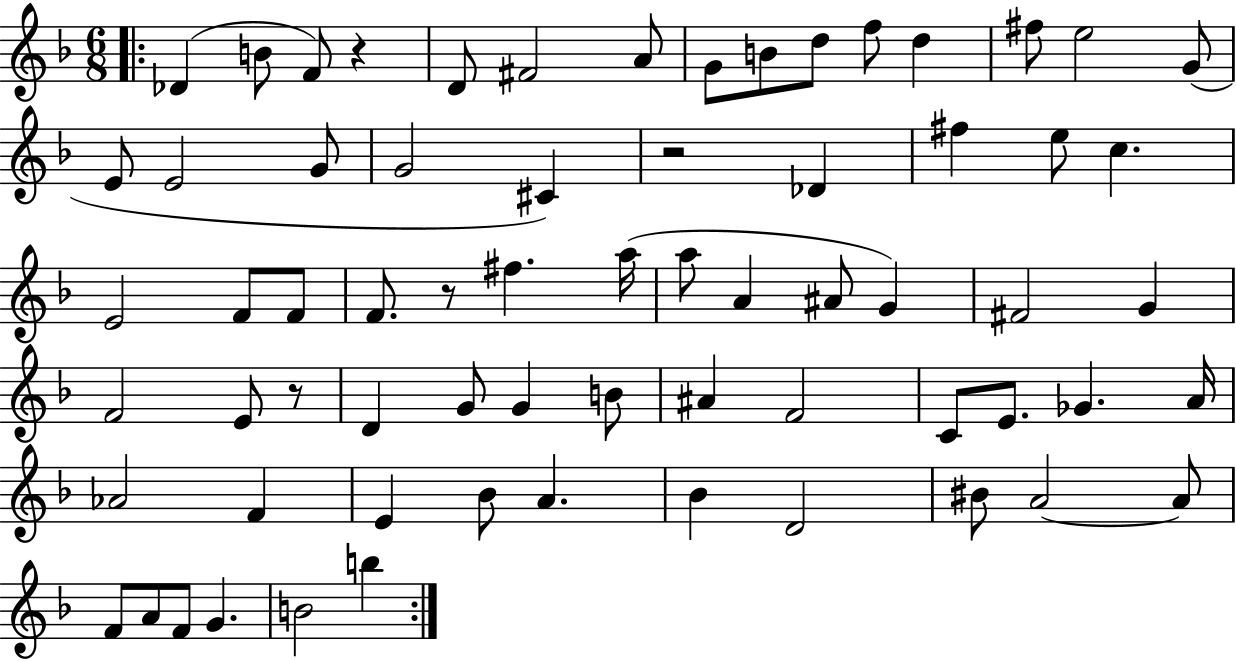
X:1
T:
M:6/8
L:1/8
K:F
|: (_D2 =B F) z2 | D ^F4 A | G =B d f d2 | ^f e4 (G |
E E4 G | G4 ^C2) | z4 _D2 | ^f2 e c3 |
E4 F F | F3/2 z ^f3 (a/2 | a A2 ^A G2) | ^F4 G2 |
F4 E z | D2 G G2 =B | ^A2 F4 | C E3/2 _G3 A/2 |
_A4 F2 | E2 B A3 | B2 D4 | ^B A4- A |
F A F G3 | =B4 =b2 :|